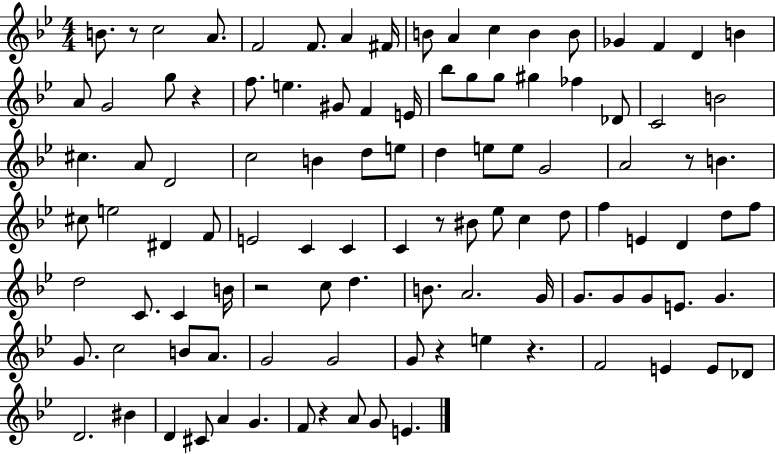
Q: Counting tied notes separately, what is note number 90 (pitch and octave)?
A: B#4